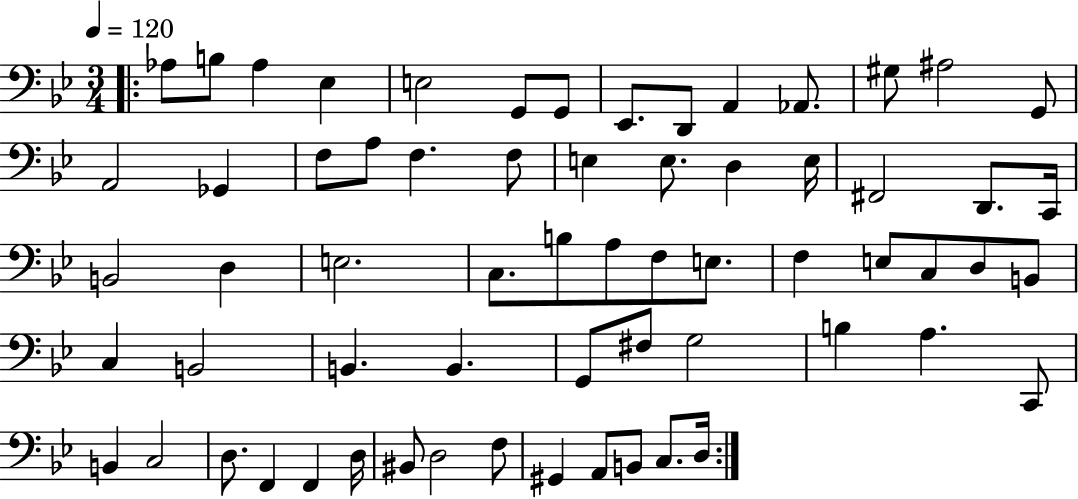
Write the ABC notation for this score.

X:1
T:
M:3/4
L:1/8
Q:1/4=120
K:Bb clef=bass
|: _A, =B, _A,2 E,2 | =E,4 G,, G,, | E,,3/2 D,, A,,2 _A,,3/2 | ^G, ^A,4 =G,, |
A,,4 _G,,2 | F, A, F,3 F, | =E,2 =E,3/2 D,2 =E,/2 | ^F,,4 D,,3/2 C,,/2 |
=B,,4 D,2 | =E,6 | C,3/2 =B, A, F, =E,3/2 | F,2 =E, C, D, =B,, |
C,2 =B,,4 | =B,,3 =B,,3 | G,, ^F, G,4 | =B,2 A,3 C,, |
=B,,2 C,4 | D,3/2 F,,2 F,,2 D,/2 | ^B,, D,4 F, | ^G,,2 A,, =B,, C,3/2 D,/2 :|